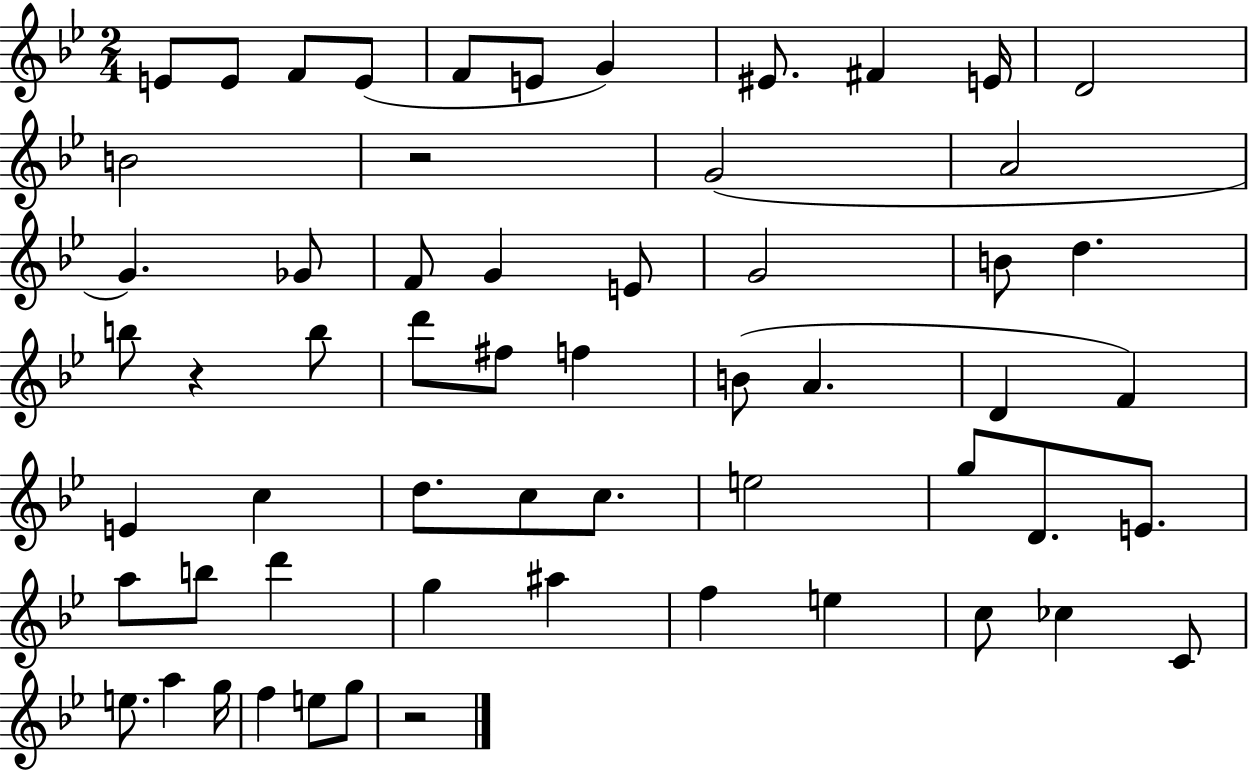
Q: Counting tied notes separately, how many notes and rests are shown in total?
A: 59